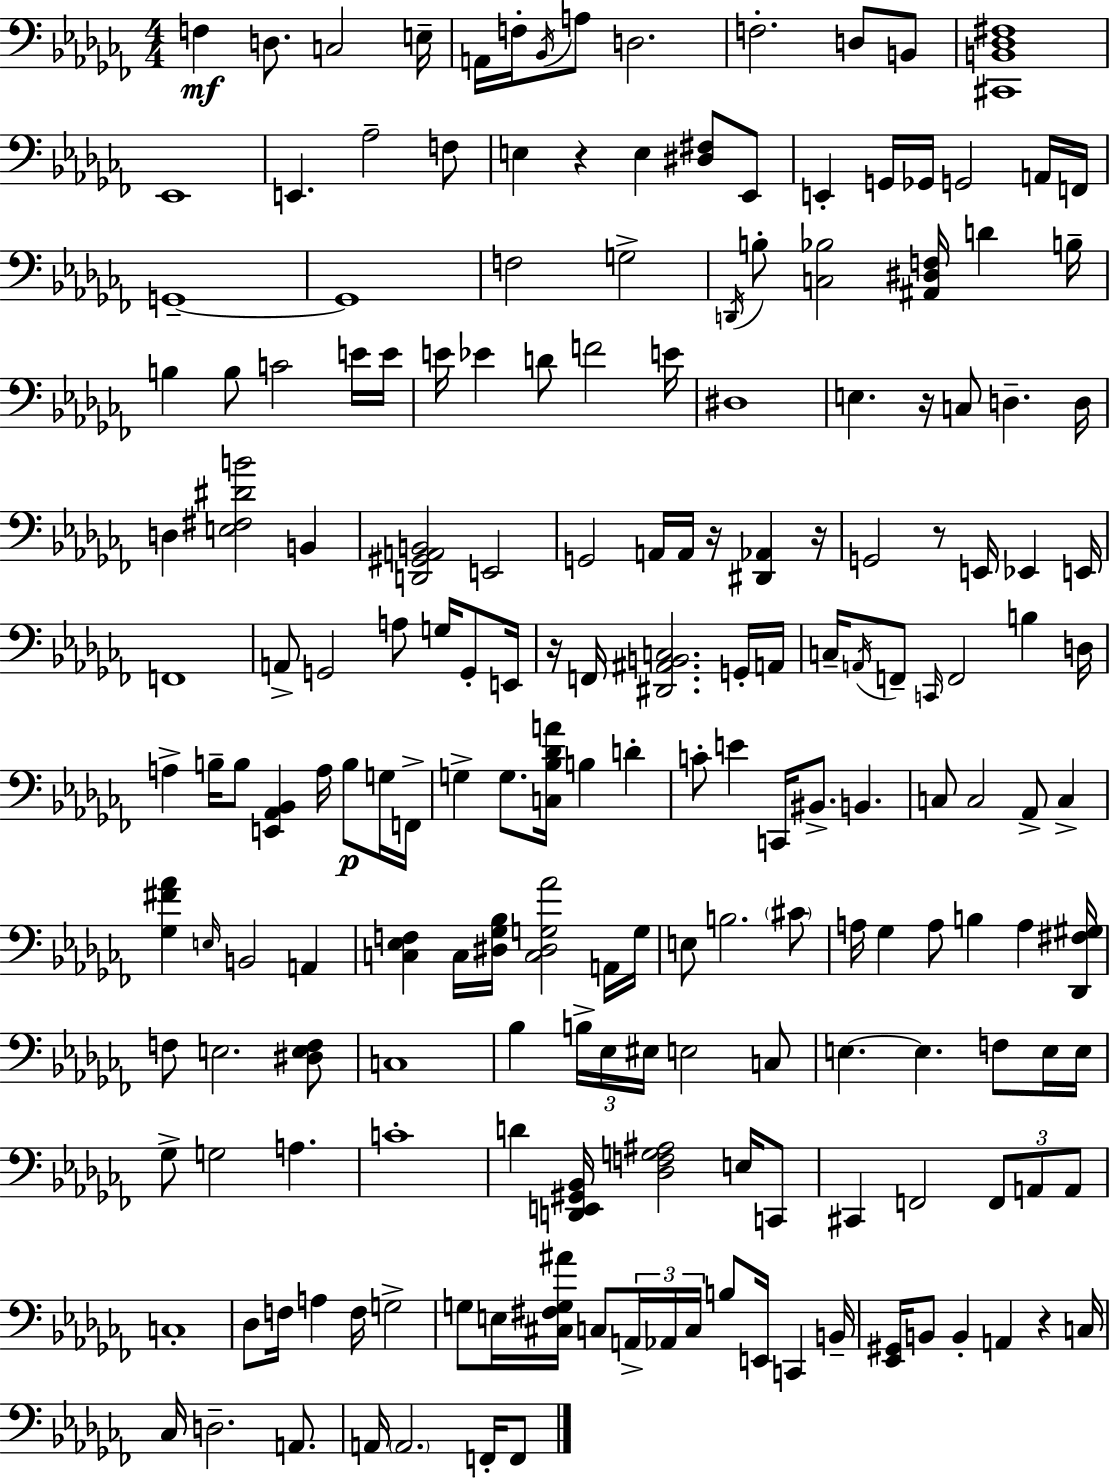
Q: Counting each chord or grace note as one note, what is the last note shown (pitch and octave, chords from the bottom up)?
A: F2